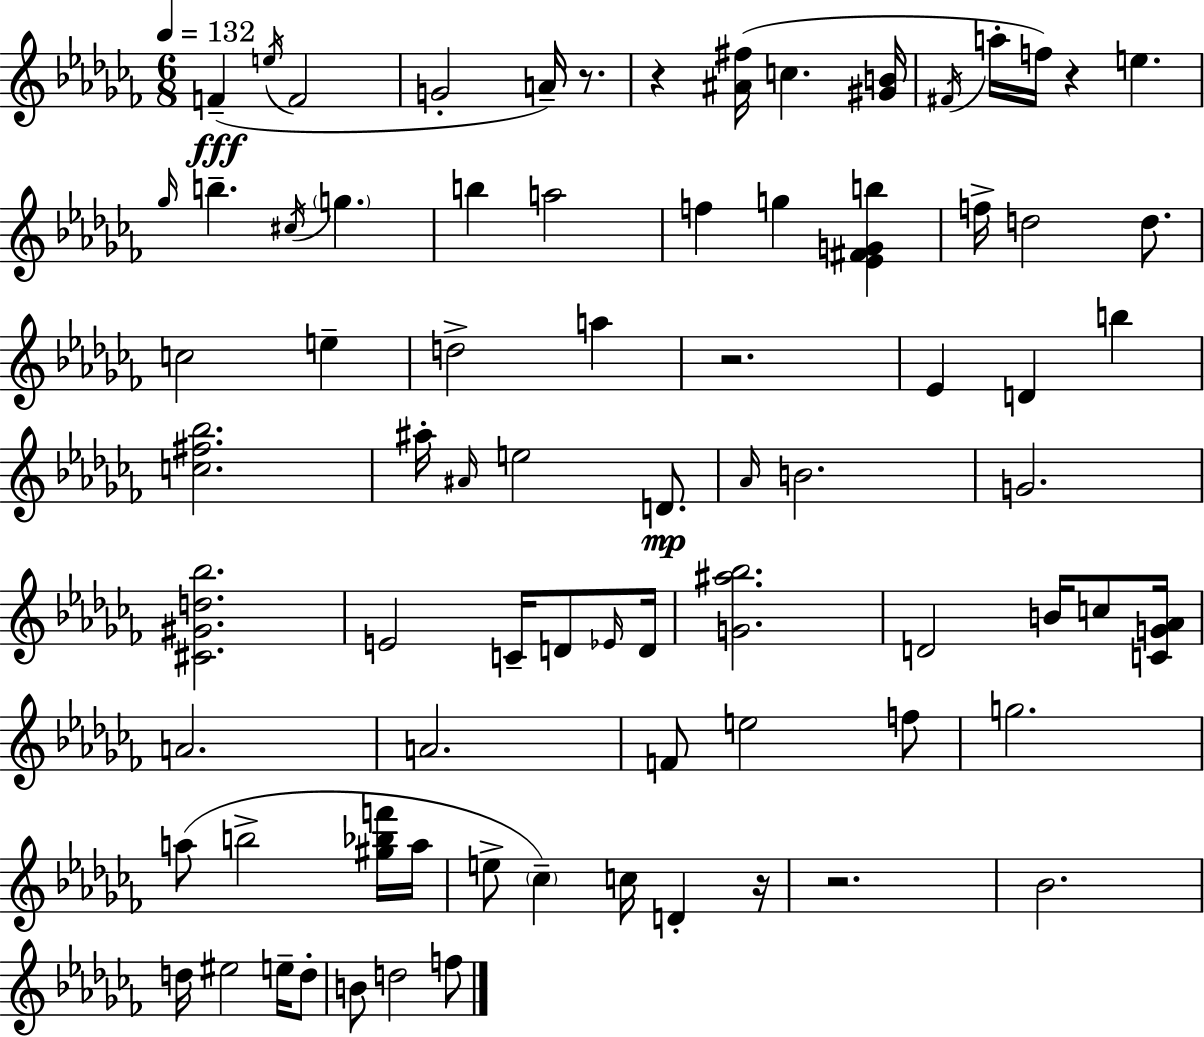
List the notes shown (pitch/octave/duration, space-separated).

F4/q {E5/s} F4/h G4/h A4/s R/e. R/q [A#4,F#5]/s C5/q. [G#4,B4]/s {F#4/s} A5/s F5/s R/q E5/q. {Gb5/s} B5/q. {C#5/s} G5/q. B5/q A5/h F5/q G5/q [Eb4,F#4,G4,B5]/q F5/s D5/h D5/e. C5/h E5/q D5/h A5/q R/h. Eb4/q D4/q B5/q [C5,F#5,Bb5]/h. A#5/s {A#4/s} E5/h D4/e. {Ab4/s} B4/h. G4/h. [C#4,G#4,D5,Bb5]/h. E4/h C4/s D4/e {Eb4/s} D4/s [G4,A#5,Bb5]/h. D4/h B4/s C5/e [C4,G4,Ab4]/s A4/h. A4/h. F4/e E5/h F5/e G5/h. A5/e B5/h [G#5,Bb5,F6]/s A5/s E5/e Cb5/q C5/s D4/q R/s R/h. Bb4/h. D5/s E#5/h E5/s D5/e B4/e D5/h F5/e